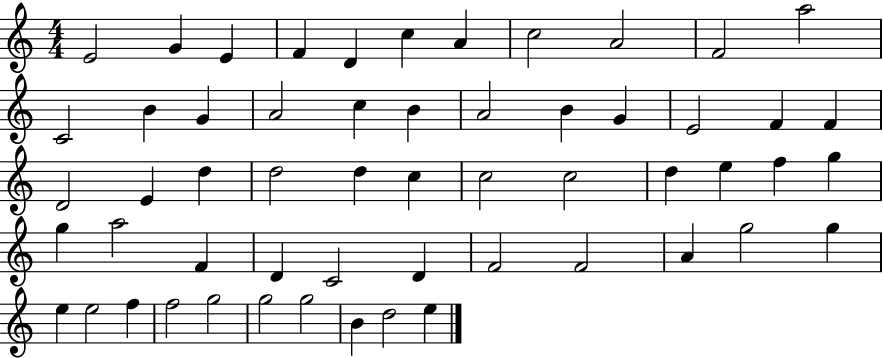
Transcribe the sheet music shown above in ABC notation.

X:1
T:
M:4/4
L:1/8
K:C
E4 G2 E2 | F2 D2 c2 A2 | c4 A4 | F4 a4 |
C4 B2 G2 | A4 c2 B2 | A4 B2 G2 | E4 F2 F2 |
D4 E2 d2 | d4 d2 c2 | c4 c4 | d2 e2 f2 g2 |
g2 a4 F2 | D2 C4 D2 | F4 F4 | A2 g4 g2 |
e2 e4 f2 | f4 g4 | g4 g4 | B2 d4 e2 |]